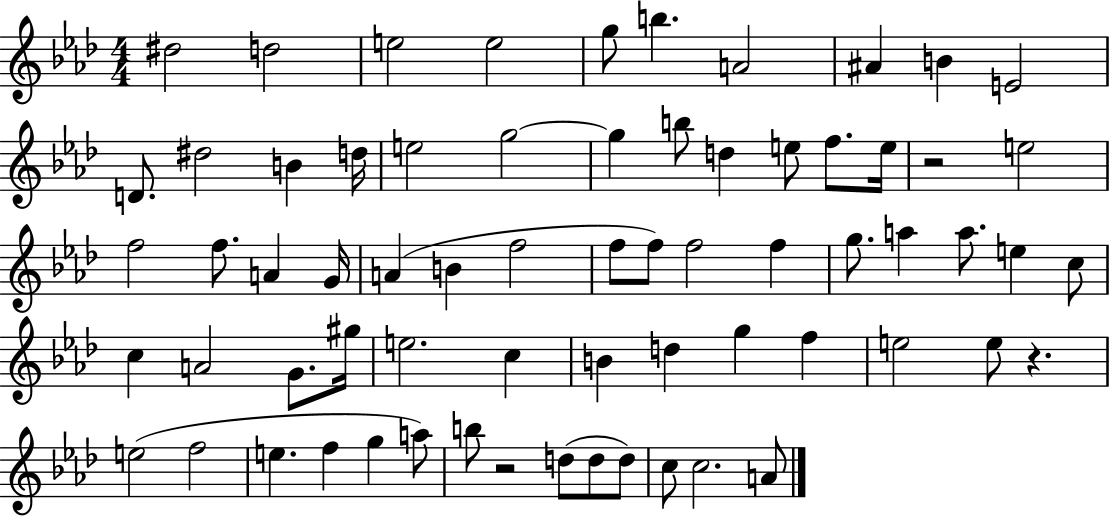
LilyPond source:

{
  \clef treble
  \numericTimeSignature
  \time 4/4
  \key aes \major
  dis''2 d''2 | e''2 e''2 | g''8 b''4. a'2 | ais'4 b'4 e'2 | \break d'8. dis''2 b'4 d''16 | e''2 g''2~ | g''4 b''8 d''4 e''8 f''8. e''16 | r2 e''2 | \break f''2 f''8. a'4 g'16 | a'4( b'4 f''2 | f''8 f''8) f''2 f''4 | g''8. a''4 a''8. e''4 c''8 | \break c''4 a'2 g'8. gis''16 | e''2. c''4 | b'4 d''4 g''4 f''4 | e''2 e''8 r4. | \break e''2( f''2 | e''4. f''4 g''4 a''8) | b''8 r2 d''8( d''8 d''8) | c''8 c''2. a'8 | \break \bar "|."
}